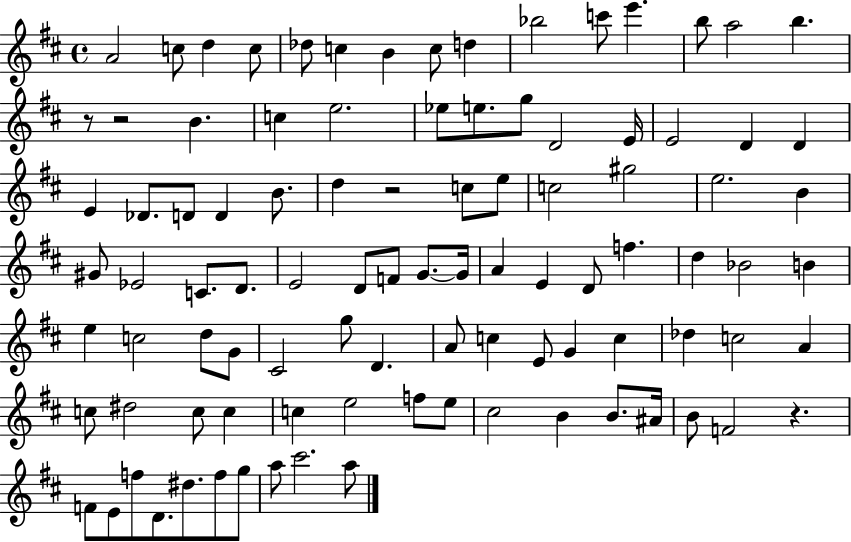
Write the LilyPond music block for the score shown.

{
  \clef treble
  \time 4/4
  \defaultTimeSignature
  \key d \major
  a'2 c''8 d''4 c''8 | des''8 c''4 b'4 c''8 d''4 | bes''2 c'''8 e'''4. | b''8 a''2 b''4. | \break r8 r2 b'4. | c''4 e''2. | ees''8 e''8. g''8 d'2 e'16 | e'2 d'4 d'4 | \break e'4 des'8. d'8 d'4 b'8. | d''4 r2 c''8 e''8 | c''2 gis''2 | e''2. b'4 | \break gis'8 ees'2 c'8. d'8. | e'2 d'8 f'8 g'8.~ g'16 | a'4 e'4 d'8 f''4. | d''4 bes'2 b'4 | \break e''4 c''2 d''8 g'8 | cis'2 g''8 d'4. | a'8 c''4 e'8 g'4 c''4 | des''4 c''2 a'4 | \break c''8 dis''2 c''8 c''4 | c''4 e''2 f''8 e''8 | cis''2 b'4 b'8. ais'16 | b'8 f'2 r4. | \break f'8 e'8 f''8 d'8. dis''8. f''8 g''8 | a''8 cis'''2. a''8 | \bar "|."
}